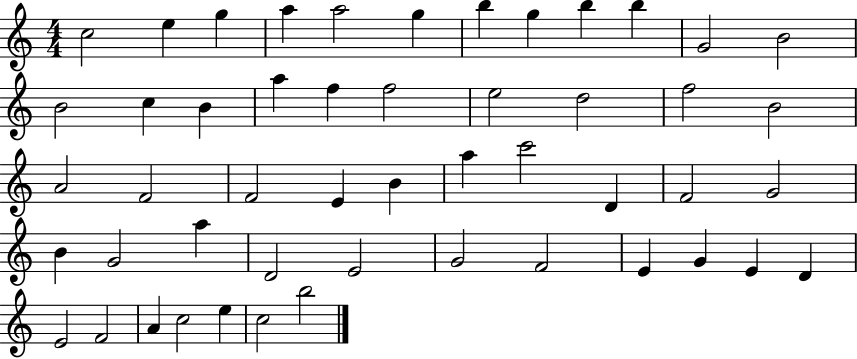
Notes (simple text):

C5/h E5/q G5/q A5/q A5/h G5/q B5/q G5/q B5/q B5/q G4/h B4/h B4/h C5/q B4/q A5/q F5/q F5/h E5/h D5/h F5/h B4/h A4/h F4/h F4/h E4/q B4/q A5/q C6/h D4/q F4/h G4/h B4/q G4/h A5/q D4/h E4/h G4/h F4/h E4/q G4/q E4/q D4/q E4/h F4/h A4/q C5/h E5/q C5/h B5/h